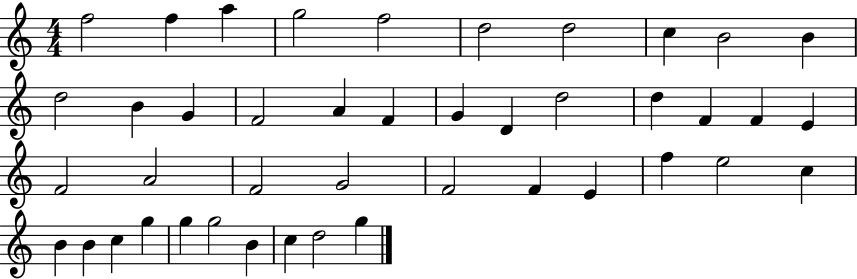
F5/h F5/q A5/q G5/h F5/h D5/h D5/h C5/q B4/h B4/q D5/h B4/q G4/q F4/h A4/q F4/q G4/q D4/q D5/h D5/q F4/q F4/q E4/q F4/h A4/h F4/h G4/h F4/h F4/q E4/q F5/q E5/h C5/q B4/q B4/q C5/q G5/q G5/q G5/h B4/q C5/q D5/h G5/q